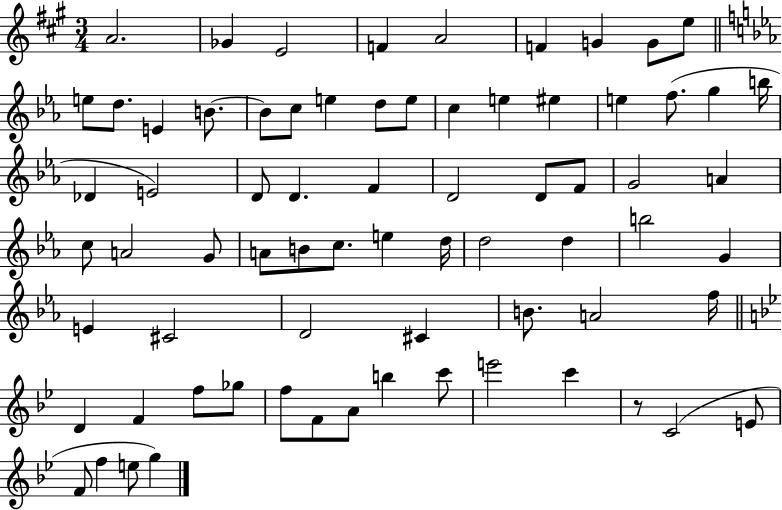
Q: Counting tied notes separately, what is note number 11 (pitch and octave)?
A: D5